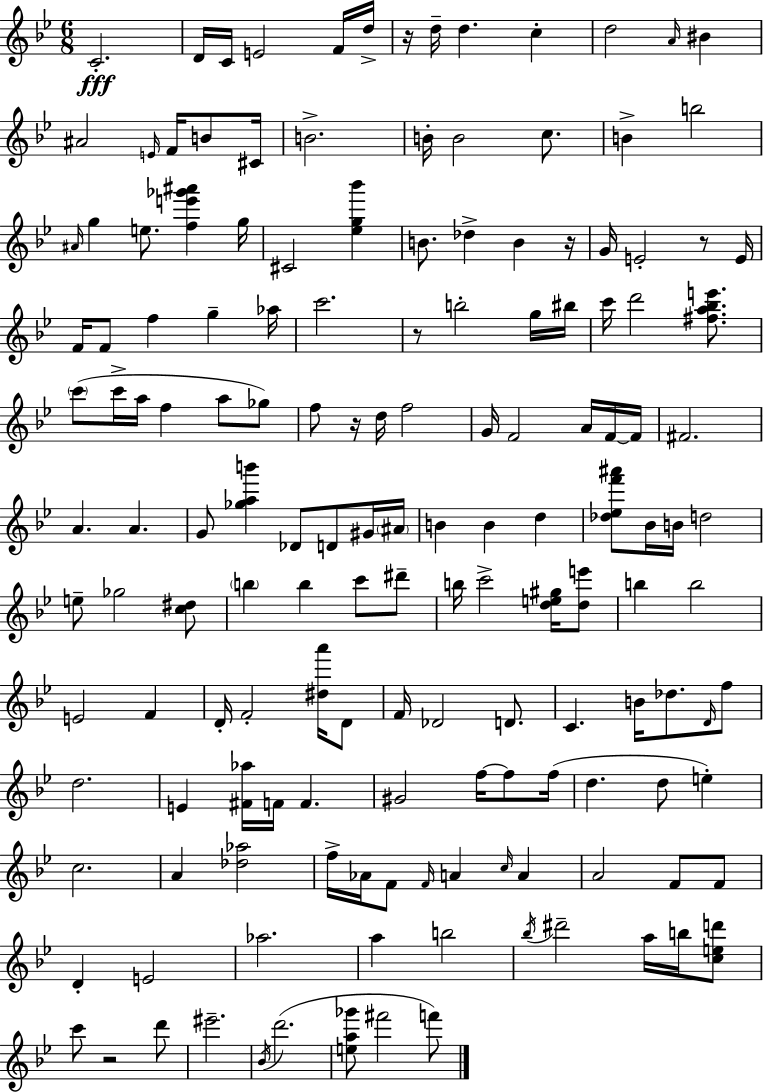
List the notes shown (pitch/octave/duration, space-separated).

C4/h. D4/s C4/s E4/h F4/s D5/s R/s D5/s D5/q. C5/q D5/h {A4/s} B#4/q A#4/h {E4/s} F4/s B4/e C#4/s B4/h. B4/s B4/h C5/e. B4/q B5/h {A#4/s} G5/q E5/e. [F5,E6,Gb6,A#6]/q G5/s C#4/h [Eb5,G5,Bb6]/q B4/e. Db5/q B4/q R/s G4/s E4/h R/e E4/s F4/s F4/e F5/q G5/q Ab5/s C6/h. R/e B5/h G5/s B#5/s C6/s D6/h [F#5,A5,Bb5,E6]/e. C6/e C6/s A5/s F5/q A5/e Gb5/e F5/e R/s D5/s F5/h G4/s F4/h A4/s F4/s F4/s F#4/h. A4/q. A4/q. G4/e [Gb5,A5,B6]/q Db4/e D4/e G#4/s A#4/s B4/q B4/q D5/q [Db5,Eb5,F6,A#6]/e Bb4/s B4/s D5/h E5/e Gb5/h [C5,D#5]/e B5/q B5/q C6/e D#6/e B5/s C6/h [D5,E5,G#5]/s [D5,E6]/e B5/q B5/h E4/h F4/q D4/s F4/h [D#5,A6]/s D4/e F4/s Db4/h D4/e. C4/q. B4/s Db5/e. {D4/s} F5/e D5/h. E4/q [F#4,Ab5]/s F4/s F4/q. G#4/h F5/s F5/e F5/s D5/q. D5/e E5/q C5/h. A4/q [Db5,Ab5]/h F5/s Ab4/s F4/e {F4/s} A4/q {C5/s} A4/q A4/h F4/e F4/e D4/q E4/h Ab5/h. A5/q B5/h {Bb5/s} D#6/h A5/s B5/s [C5,E5,D6]/e C6/e R/h D6/e E#6/h. {Bb4/s} D6/h. [E5,A5,Gb6]/e F#6/h F6/e